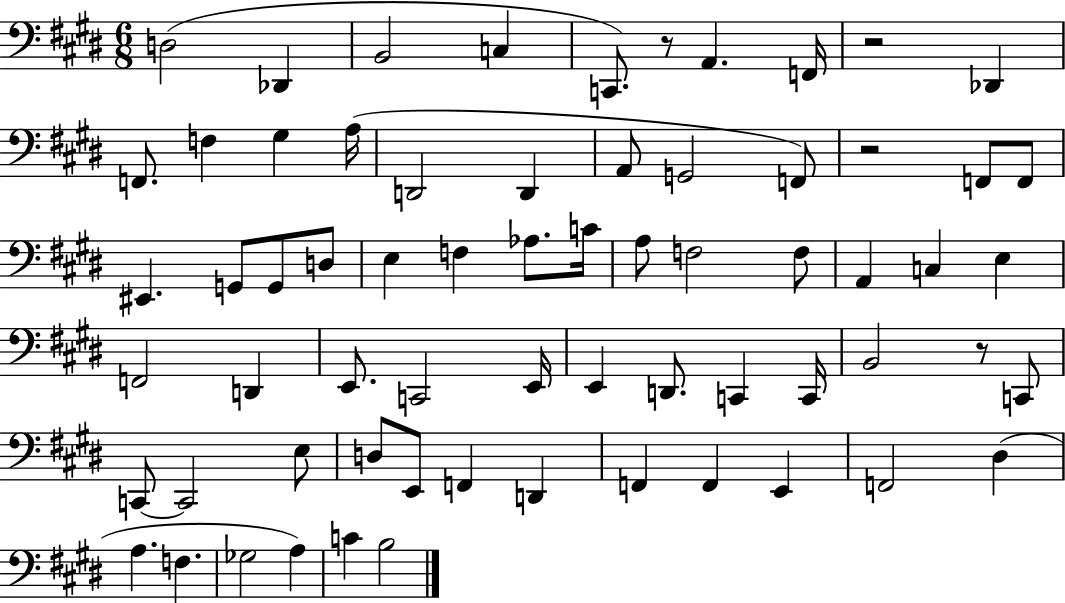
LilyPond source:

{
  \clef bass
  \numericTimeSignature
  \time 6/8
  \key e \major
  d2( des,4 | b,2 c4 | c,8.) r8 a,4. f,16 | r2 des,4 | \break f,8. f4 gis4 a16( | d,2 d,4 | a,8 g,2 f,8) | r2 f,8 f,8 | \break eis,4. g,8 g,8 d8 | e4 f4 aes8. c'16 | a8 f2 f8 | a,4 c4 e4 | \break f,2 d,4 | e,8. c,2 e,16 | e,4 d,8. c,4 c,16 | b,2 r8 c,8 | \break c,8~ c,2 e8 | d8 e,8 f,4 d,4 | f,4 f,4 e,4 | f,2 dis4( | \break a4. f4. | ges2 a4) | c'4 b2 | \bar "|."
}